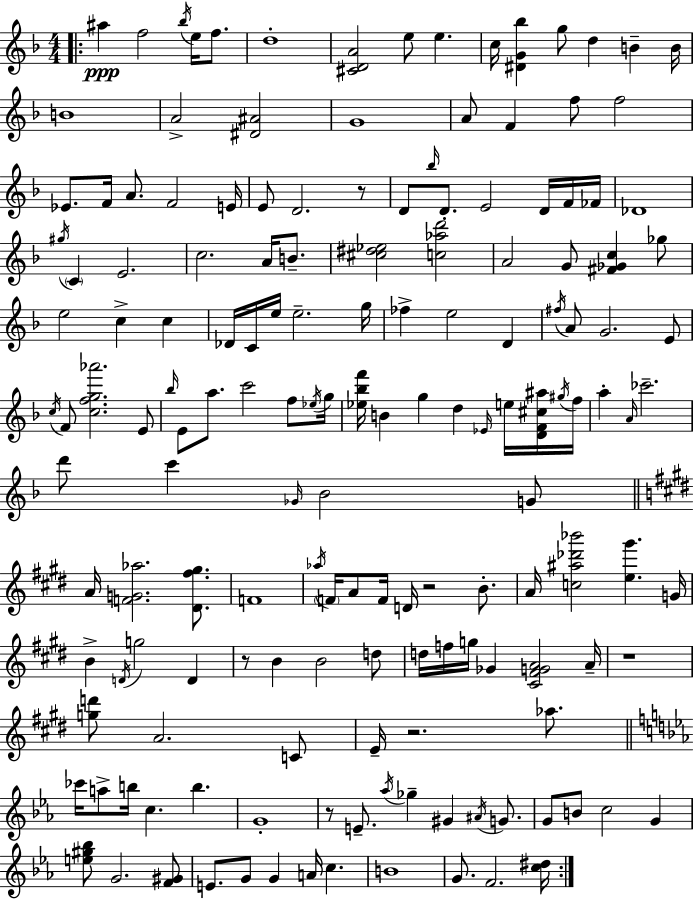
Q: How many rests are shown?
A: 6